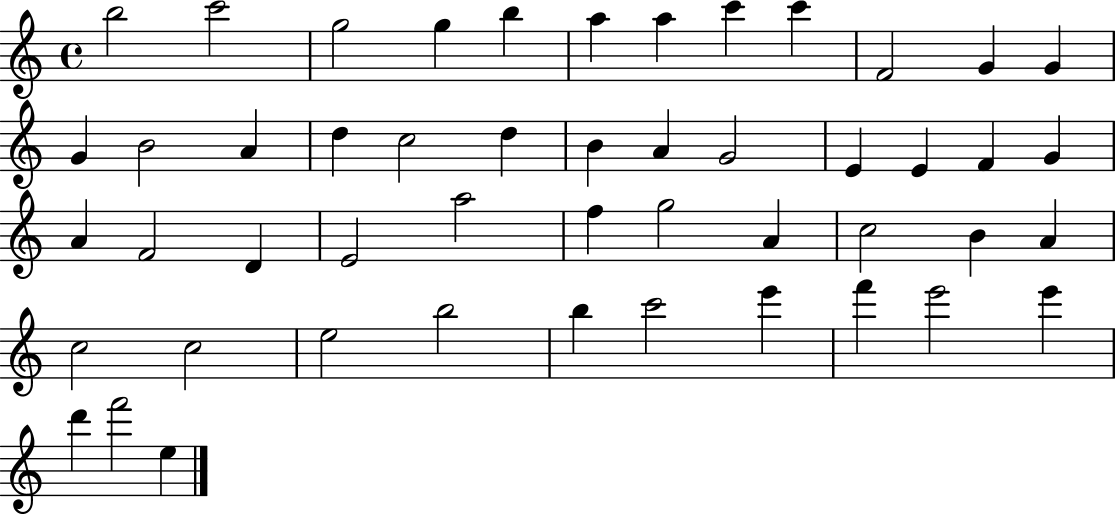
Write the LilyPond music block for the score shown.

{
  \clef treble
  \time 4/4
  \defaultTimeSignature
  \key c \major
  b''2 c'''2 | g''2 g''4 b''4 | a''4 a''4 c'''4 c'''4 | f'2 g'4 g'4 | \break g'4 b'2 a'4 | d''4 c''2 d''4 | b'4 a'4 g'2 | e'4 e'4 f'4 g'4 | \break a'4 f'2 d'4 | e'2 a''2 | f''4 g''2 a'4 | c''2 b'4 a'4 | \break c''2 c''2 | e''2 b''2 | b''4 c'''2 e'''4 | f'''4 e'''2 e'''4 | \break d'''4 f'''2 e''4 | \bar "|."
}